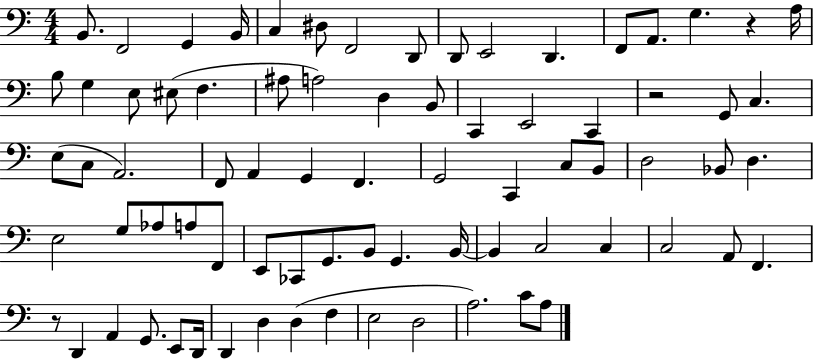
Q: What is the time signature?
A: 4/4